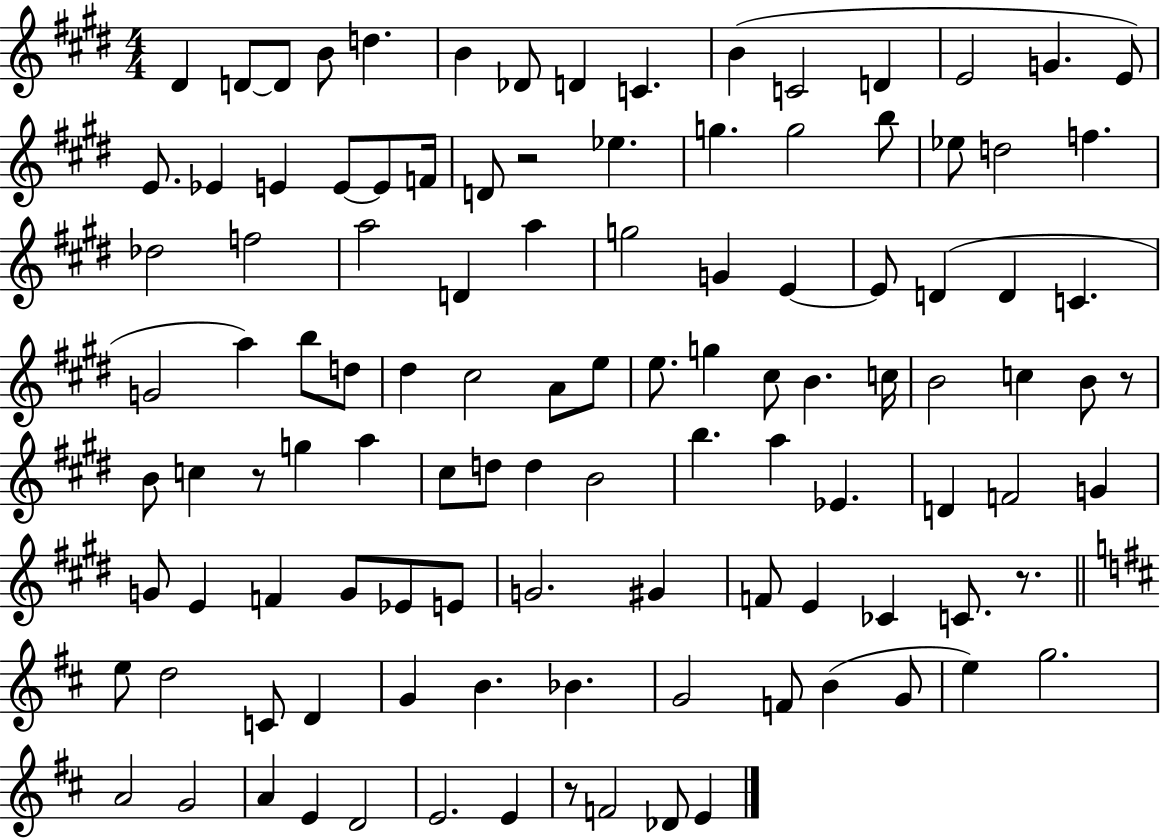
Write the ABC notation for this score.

X:1
T:
M:4/4
L:1/8
K:E
D2 =D- =D B =d3 | B2 _D =D2 =C3 | (B2 =C4 =D2 | E4 =G3 E) |
E3/2 _E2 =E2 =E- =E =F/2 | =D z4 _e3 | =g3 =g4 b | _e =d4 =f3 |
_d4 =f4 | a4 =D2 a2 | =g4 =G2 E2- | E (=D2 =D2 =C3 |
=G4 a2) b =d | d2 c4 A e | e3/2 =g2 c B3 =c/2 | B4 =c2 B z |
B =c2 z =g2 a2 | c =d =d2 B4 | b3 a2 _E3 | =D2 =F4 =G2 |
=G E2 =F2 =G _E =E | =G6 ^G2 | =F E2 _C2 =C3/2 z3/2 ||
K:D
e d4 =C D2 | G2 B3 _B3 | G4 =F (B2 G | e2) g6 |
A4 G4 | A2 E2 D4 | E6 E2 | z =F4 _D E2 |]